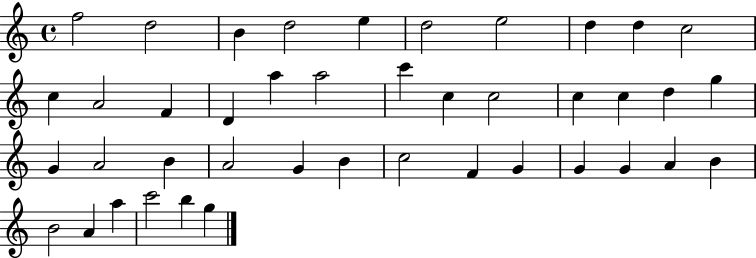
F5/h D5/h B4/q D5/h E5/q D5/h E5/h D5/q D5/q C5/h C5/q A4/h F4/q D4/q A5/q A5/h C6/q C5/q C5/h C5/q C5/q D5/q G5/q G4/q A4/h B4/q A4/h G4/q B4/q C5/h F4/q G4/q G4/q G4/q A4/q B4/q B4/h A4/q A5/q C6/h B5/q G5/q